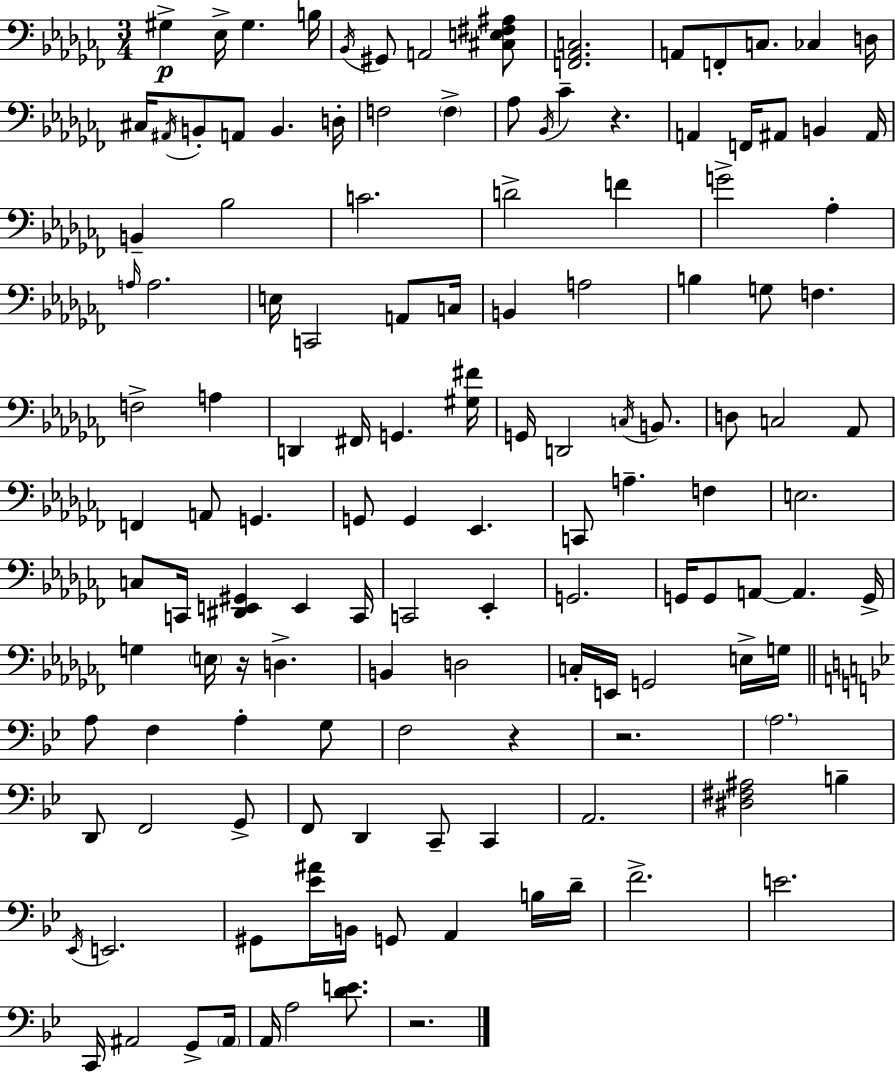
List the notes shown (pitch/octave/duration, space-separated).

G#3/q Eb3/s G#3/q. B3/s {Bb2/s} G#2/e A2/h [C#3,E3,F#3,A#3]/e [F2,Ab2,C3]/h. A2/e F2/e C3/e. Cb3/q D3/s C#3/s {A#2/s} B2/e A2/e B2/q. D3/s F3/h F3/q Ab3/e {Bb2/s} Cb4/q R/q. A2/q F2/s A#2/e B2/q A#2/s B2/q Bb3/h C4/h. D4/h F4/q G4/h Ab3/q {A3/s} A3/h. E3/s C2/h A2/e C3/s B2/q A3/h B3/q G3/e F3/q. F3/h A3/q D2/q F#2/s G2/q. [G#3,F#4]/s G2/s D2/h {C3/s} B2/e. D3/e C3/h Ab2/e F2/q A2/e G2/q. G2/e G2/q Eb2/q. C2/e A3/q. F3/q E3/h. C3/e C2/s [D#2,E2,G#2]/q E2/q C2/s C2/h Eb2/q G2/h. G2/s G2/e A2/e A2/q. G2/s G3/q E3/s R/s D3/q. B2/q D3/h C3/s E2/s G2/h E3/s G3/s A3/e F3/q A3/q G3/e F3/h R/q R/h. A3/h. D2/e F2/h G2/e F2/e D2/q C2/e C2/q A2/h. [D#3,F#3,A#3]/h B3/q {Eb2/s} E2/h. G#2/e [Eb4,A#4]/s B2/s G2/e A2/q B3/s D4/s F4/h. E4/h. C2/s A#2/h G2/e A#2/s A2/s A3/h [D4,E4]/e. R/h.